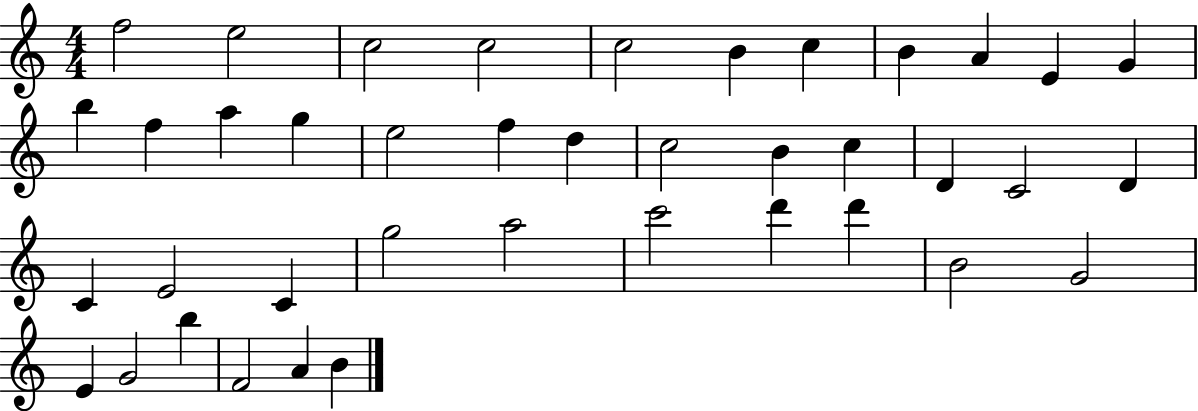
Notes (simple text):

F5/h E5/h C5/h C5/h C5/h B4/q C5/q B4/q A4/q E4/q G4/q B5/q F5/q A5/q G5/q E5/h F5/q D5/q C5/h B4/q C5/q D4/q C4/h D4/q C4/q E4/h C4/q G5/h A5/h C6/h D6/q D6/q B4/h G4/h E4/q G4/h B5/q F4/h A4/q B4/q